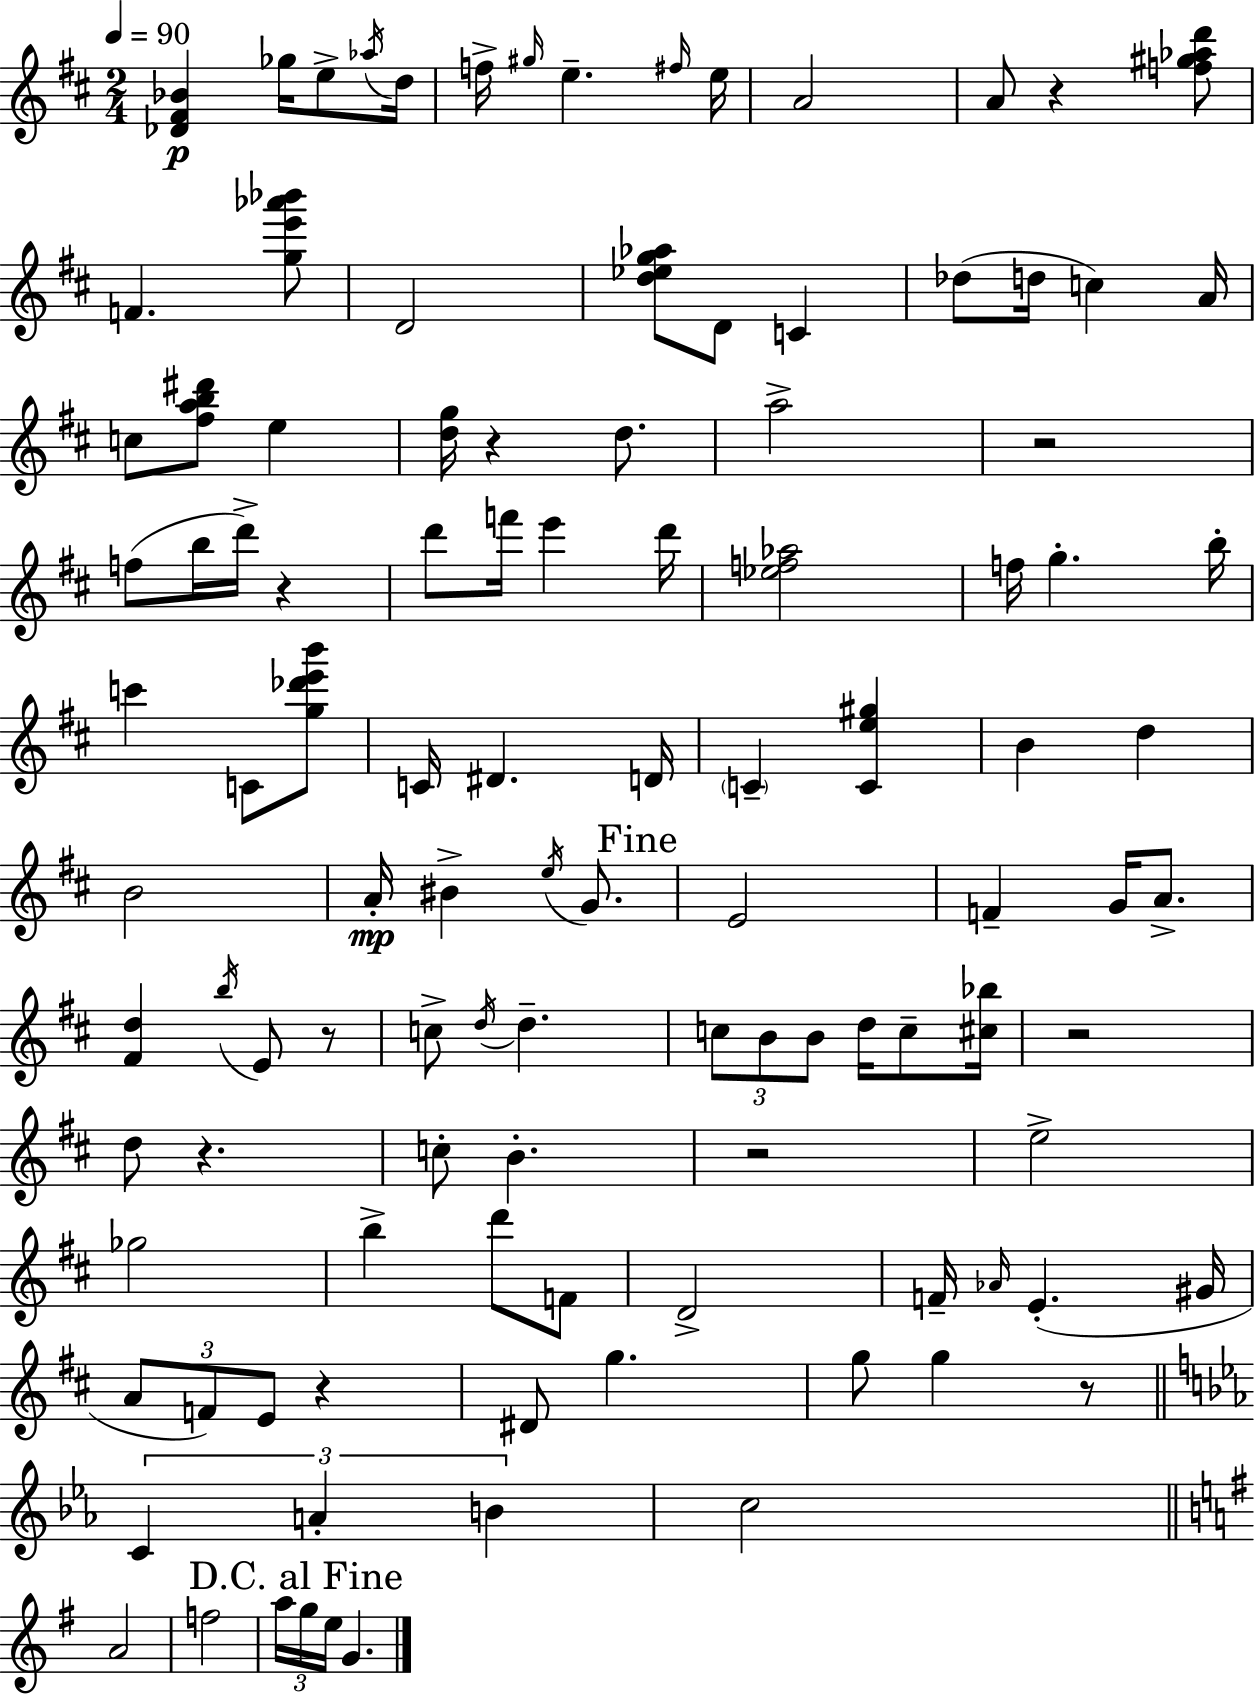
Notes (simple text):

[Db4,F#4,Bb4]/q Gb5/s E5/e {Ab5/s} D5/s F5/s {G#5/s} E5/q. {F#5/s} E5/s A4/h A4/e R/q [F5,G#5,Ab5,D6]/e F4/q. [G5,E6,Ab6,Bb6]/e D4/h [D5,Eb5,G5,Ab5]/e D4/e C4/q Db5/e D5/s C5/q A4/s C5/e [F#5,A5,B5,D#6]/e E5/q [D5,G5]/s R/q D5/e. A5/h R/h F5/e B5/s D6/s R/q D6/e F6/s E6/q D6/s [Eb5,F5,Ab5]/h F5/s G5/q. B5/s C6/q C4/e [G5,Db6,E6,B6]/e C4/s D#4/q. D4/s C4/q [C4,E5,G#5]/q B4/q D5/q B4/h A4/s B#4/q {E5/s} G4/e. E4/h F4/q G4/s A4/e. [F#4,D5]/q {B5/s} E4/e R/e C5/e {D5/s} D5/q. 3(C5/e B4/e B4/e) D5/s C5/e [C#5,Bb5]/s R/h D5/e R/q. C5/e B4/q. R/h E5/h Gb5/h B5/q D6/e F4/e D4/h F4/s {Ab4/s} E4/q. G#4/s 3(A4/e F4/e E4/e) R/q D#4/e G5/q. G5/e G5/q R/e 3(C4/q A4/q B4/q) C5/h A4/h F5/h 3(A5/s G5/s E5/s) G4/q.